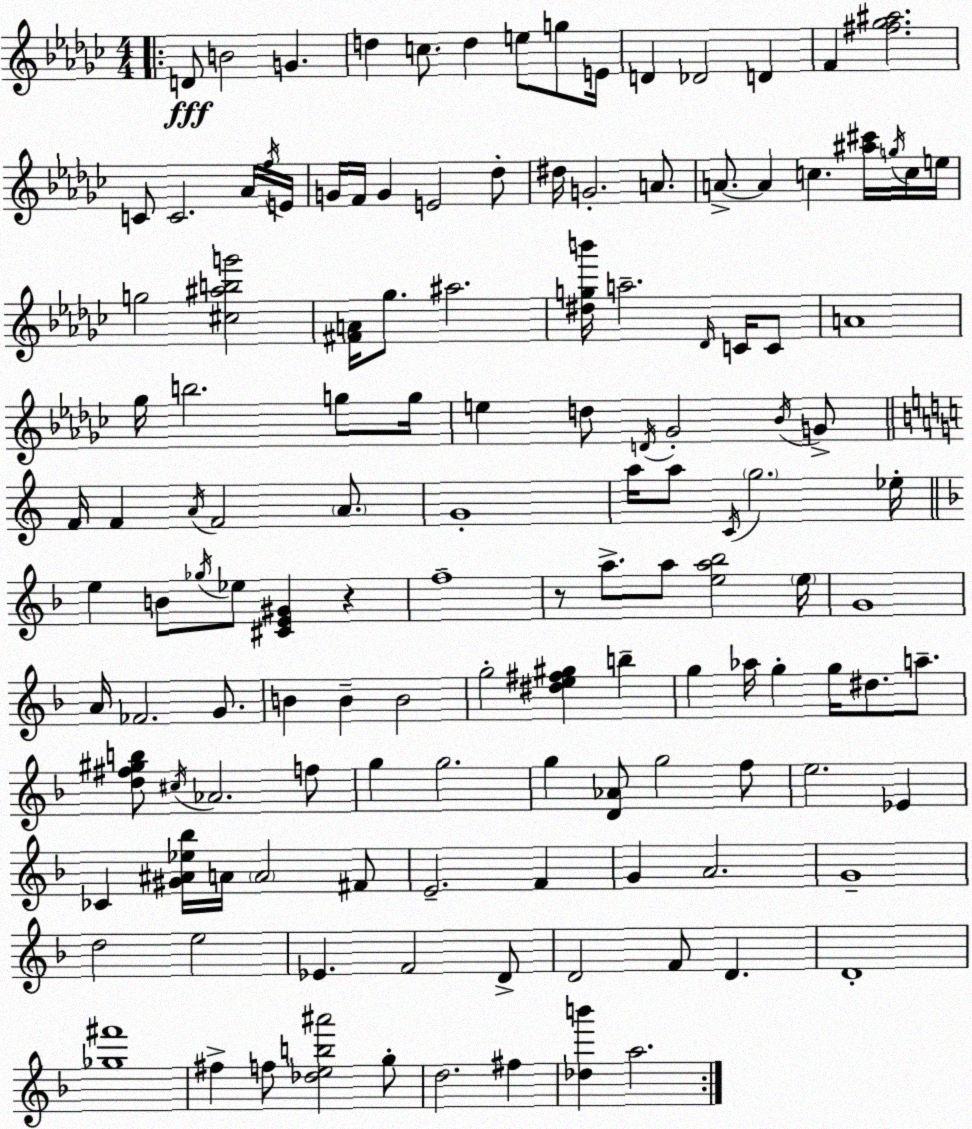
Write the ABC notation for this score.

X:1
T:
M:4/4
L:1/8
K:Ebm
|: !fff!=D =B4 =G3 | =d2 =c3/2 =d2 =e =g =E/2 | =D2 _D4 =D2 | F2 [^fg^a]6 |
=C =C6 A/2 {/f/2} =E/2 | =G/2 F/2 =G2 =E4 .d | ^d/2 .=G6 =A3/2 | !accent!=A3/2- =A2 =c3 [^a^c']/2 {/=g/2} =c/2 =e/2 |
=g4 [^c^a=b=g']4 | [^F=A]/2 g3/2 ^a6 | [^d=g=b']/2 !tenuto!=a6 {_D/2} =C/2 =C | =A8 |
g/2 =b6 =g =g/2 | =e2 =d {/=D/2} .G4 {/B/2} !accent!=G ||
K:C
F/2 F2 {/A/2} F4 A3/2 | .G8 | a/2 a {/C/2} g6 ._e/2 ||
K:Dm
e2 =B {/_g/2} _e [^C=E^G]2 z2 | !tenuto!f8 | z !accent!a3/2 a [eab]4 e/2 | G8 |
A/2 _F6 G3/2 | =B2 !tenuto!=B2 =B4 | .g4 [^de^f^g]2 !tenuto!=b2 | g2 _a/2 .g2 g/2 ^d3/2 !tenuto!=a3/2 |
[d^f^g=b] {/^c/2} _A6 =f | g2 g6 | g2 [D_A] g4 f | e6 _E2 |
_C2 [^G^A_eb]/2 =A/2 =A4 ^F | !tenuto!E6 F2 | G2 A6 | !tenuto!G8 |
d4 e4 | _E3 F4 !accent!D | D4 F D3 | .D8 |
[_g^f']8 | !accent!^f2 =f [_de=b^a']4 .g | d6 ^f2 | [_d=b']2 a6 :|